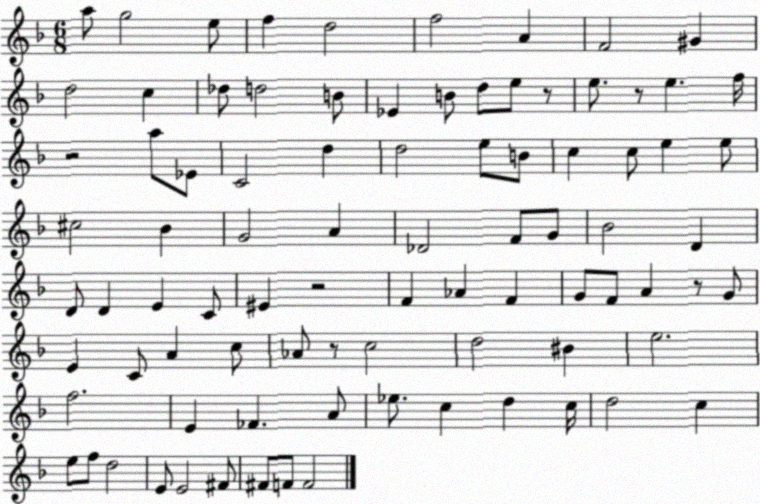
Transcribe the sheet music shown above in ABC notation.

X:1
T:
M:6/8
L:1/8
K:F
a g4 e | f2 d4 | f4 A2 | F4 ^G2 |
d4 c2 | _d =d4 =B | _E2 =B d =e z | e3/2 z e3 f/2 |
z4 a _E | C4 d2 | d4 e =B | c2 c e2 e |
^c4 B2 | G4 A2 | _D4 F G | B4 D2 |
D D2 E2 C | ^E2 z4 | F2 _A2 F2 | G F A2 z G |
E2 C A2 c | _A z c4 | d4 ^B2 | e6 |
f6 | E2 _F3 A | _e3/2 c2 d2 c/2 | d4 c2 |
e f d4 | E E4 ^F | ^F =F =F4 |]